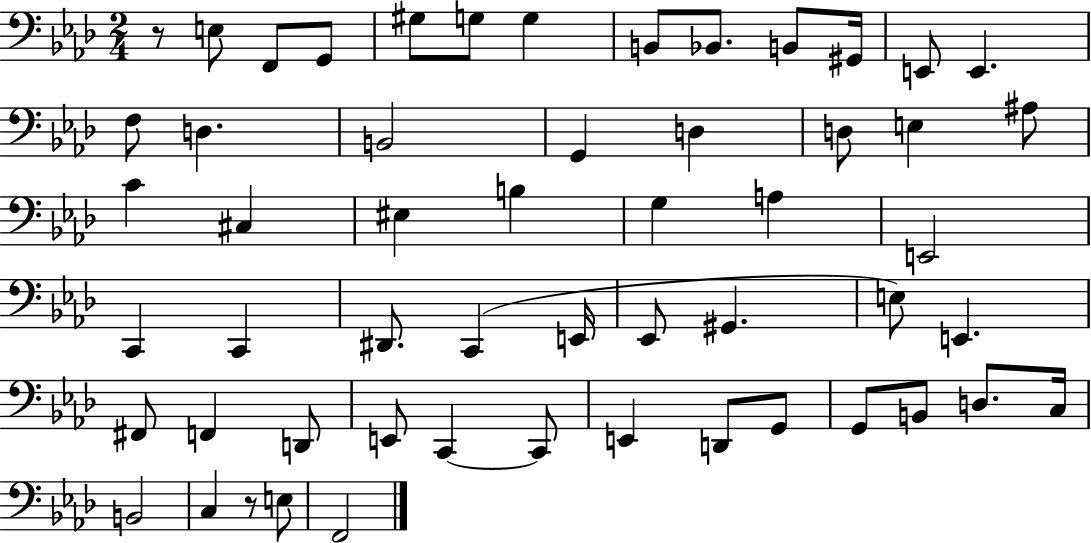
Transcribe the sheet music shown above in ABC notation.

X:1
T:
M:2/4
L:1/8
K:Ab clef=bass
z =E, F,, G,, | ^G, =G, =G,2 | =B,, _B,,3/2 =B,, ^G,,/2 | =E,, =E,,3 |
F, =D,3 | =B,,4 | G,,2 =D,2 | =D, =E,2 ^A, |
C2 ^C,2 | ^E,2 =B,2 | G,2 =A,2 | =E,,4 |
C,,2 C,,2 | ^D,,3/2 (C,,2 =E,,/2 | E,, ^G,,3 | =E,) =E,,3 |
^F,, =F,,2 =D,, | =E,, C,,2- C,, | =E,,2 =D,, G,, | G,, =B,, =D,3/2 C,/2 |
=B,,4 | C,2 z =E, | F,,4 |]